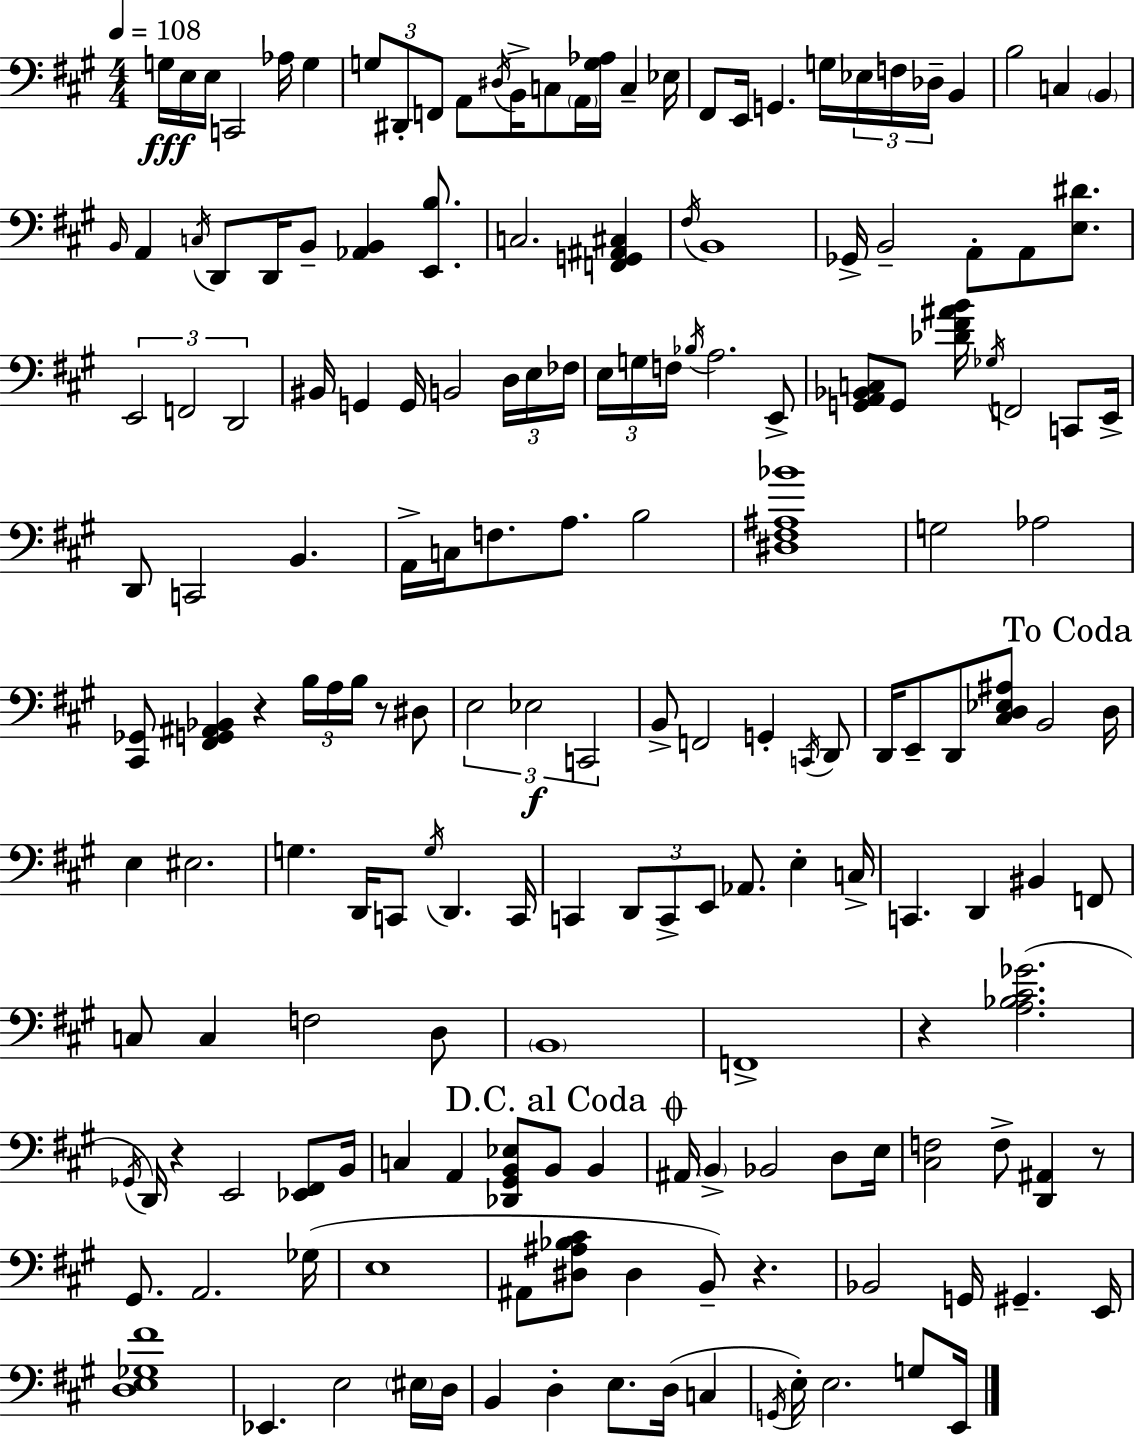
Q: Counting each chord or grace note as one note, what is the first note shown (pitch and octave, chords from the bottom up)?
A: G3